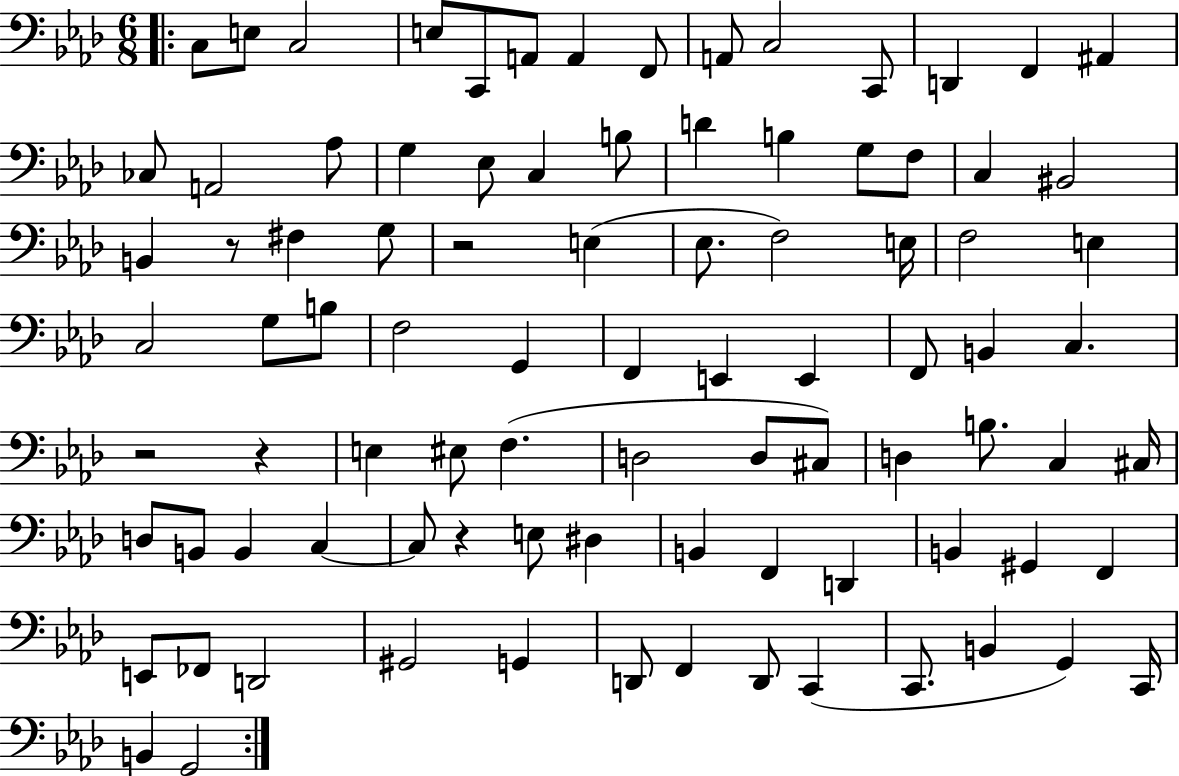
X:1
T:
M:6/8
L:1/8
K:Ab clef=bass
|: C, =E, C,4 | =E, C,, =A,, =A,,2 F,, | =A,, C,4 C,, | =D,,2 F,,2 ^A,,2 |
_C, =A,,4 _A, | G,2 E, C,2 =B, | =D2 =B,2 G, F, | C,2 ^B,,4 |
=B,,2 z ^F,2 G, | z4 (=E,2 | E,3/2 F,4) =E,/2 | F,4 =E,2 |
C,4 G, =B, | F,4 G,,2 | F,,2 =E,,2 =E,,2 | F,, =B,,2 C,3 |
z4 z2 | =E,2 ^E, (F,3 | =D,4 =D, ^C,) | =D,2 =B,3/2 C,2 ^C,/2 |
=D, =B,, =B,,2 C,2- | C, z2 =E, ^D,2 | =B,,2 F,,2 =D,,2 | =B,,2 ^G,,2 F,,2 |
=E,, _F,, =D,,4 | ^G,,4 =G,,2 | =D,, F,,2 =D,, (C,,2 | C,,3/2 =B,,2 G,,2) C,,/2 |
=B,,2 G,,4 :|